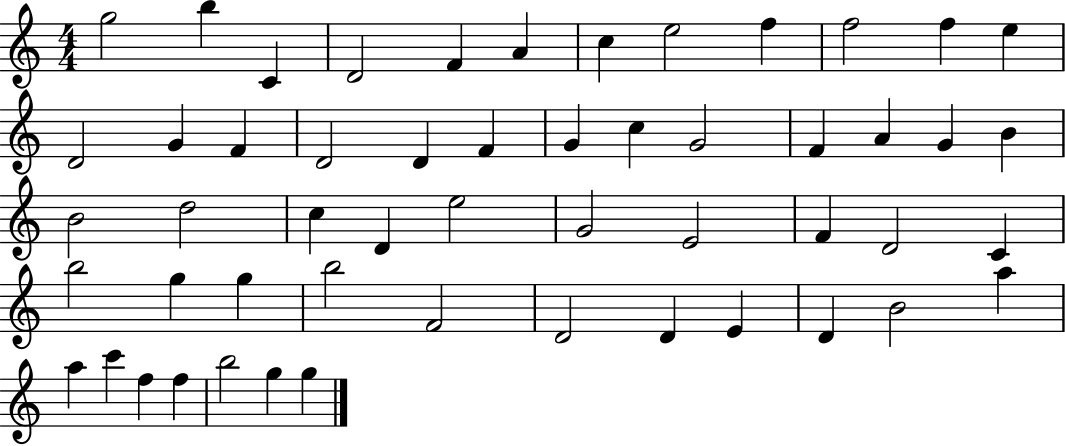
G5/h B5/q C4/q D4/h F4/q A4/q C5/q E5/h F5/q F5/h F5/q E5/q D4/h G4/q F4/q D4/h D4/q F4/q G4/q C5/q G4/h F4/q A4/q G4/q B4/q B4/h D5/h C5/q D4/q E5/h G4/h E4/h F4/q D4/h C4/q B5/h G5/q G5/q B5/h F4/h D4/h D4/q E4/q D4/q B4/h A5/q A5/q C6/q F5/q F5/q B5/h G5/q G5/q